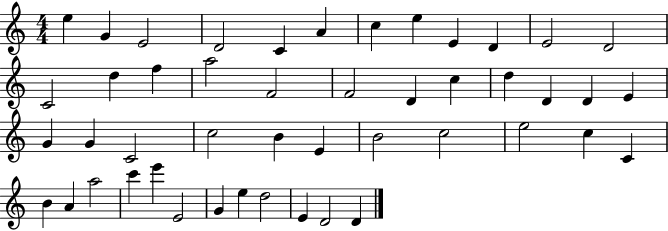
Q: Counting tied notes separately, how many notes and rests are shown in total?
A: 47